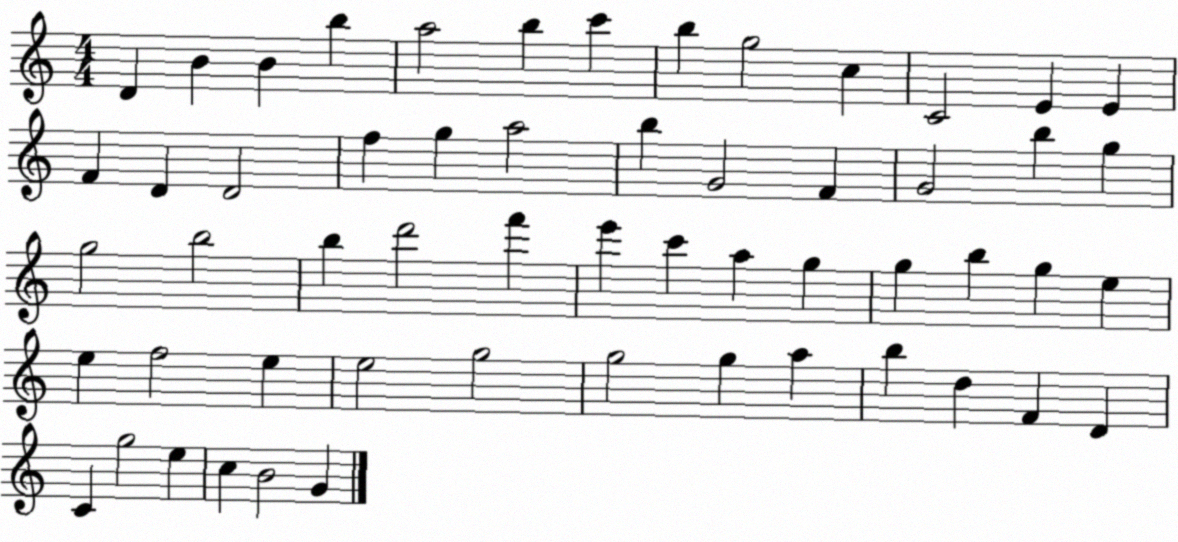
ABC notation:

X:1
T:
M:4/4
L:1/8
K:C
D2 B2 B2 b2 | a4 b2 c'2 | b2 g4 c2 | C4 E2 E2 |
F2 D2 D4 | f2 g2 a4 | b2 G4 F2 | G4 b2 g2 |
g4 b4 | b2 d'4 f'2 | e'2 c'2 a2 g2 | g2 b2 g2 e2 |
e2 f4 e2 | e4 g4 | g4 g2 a2 | b2 d2 F2 D2 |
C2 g4 e2 | c2 B4 G2 |]